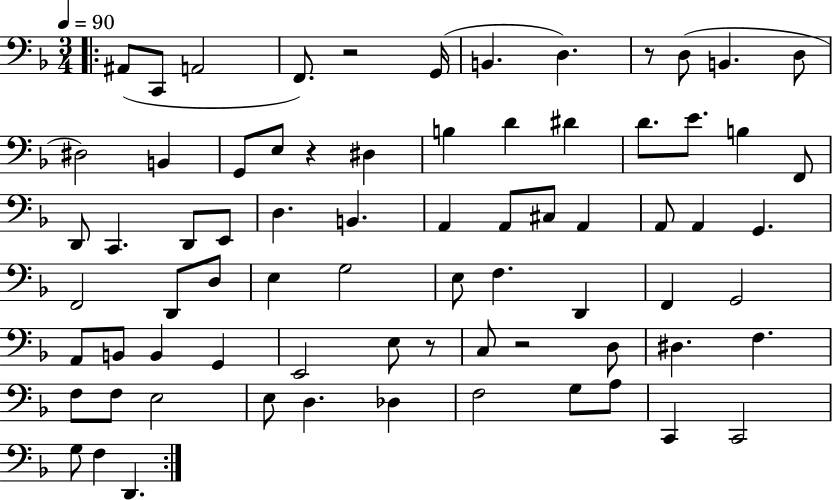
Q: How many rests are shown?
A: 5